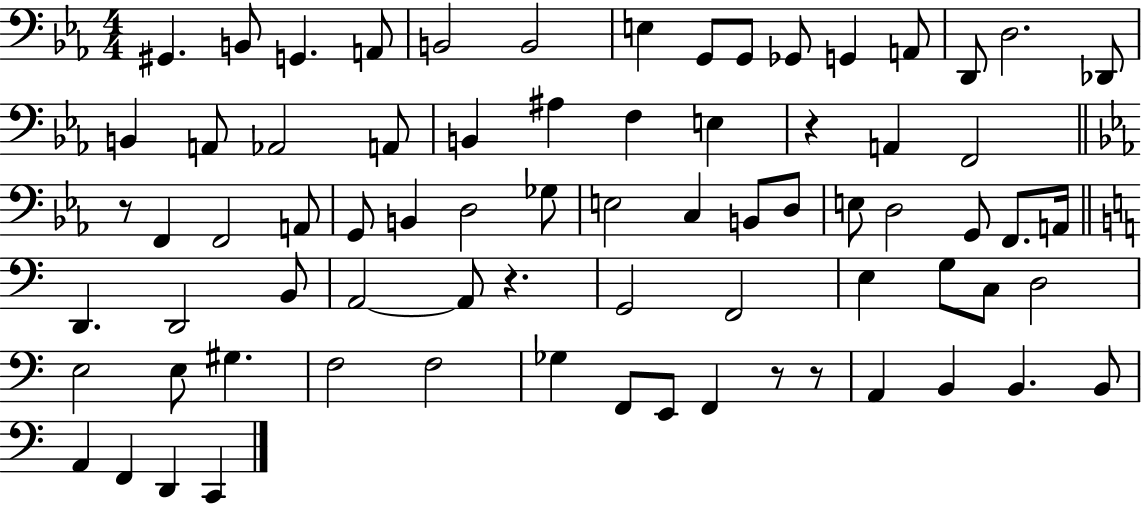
X:1
T:
M:4/4
L:1/8
K:Eb clef=bass
^G,,3 =B,, =G,,3 =A,, | =B,,4 =B,,4 | =E,2 G,, G,, _G,, =G,,2 =A,, | D,, D,6 _D,, |
=B,,2 =A,, _A,,4 =A,, | =B,,2 ^A,2 F,2 =E,2 | z2 =A,,2 F,,4 ||
K:Eb clef=bass
z F,,2 F,,4 =A,, | G,, =B,,2 D,4 _G, | =E,4 C,2 =B,, D, | =E, D,4 G,, F,,3/2 =A,,/2 ||
K:C clef=bass
D,,3 D,,4 B,, | A,,4- A,, z3 | G,,4 F,,4 | E,2 G, C, D,4 |
E,4 E, ^G,3 | F,4 F,4 | _G,2 F,, E,, F,,2 z z | A,,2 B,,2 B,,3 B,, |
A,,2 F,,2 D,,2 C,,2 |]